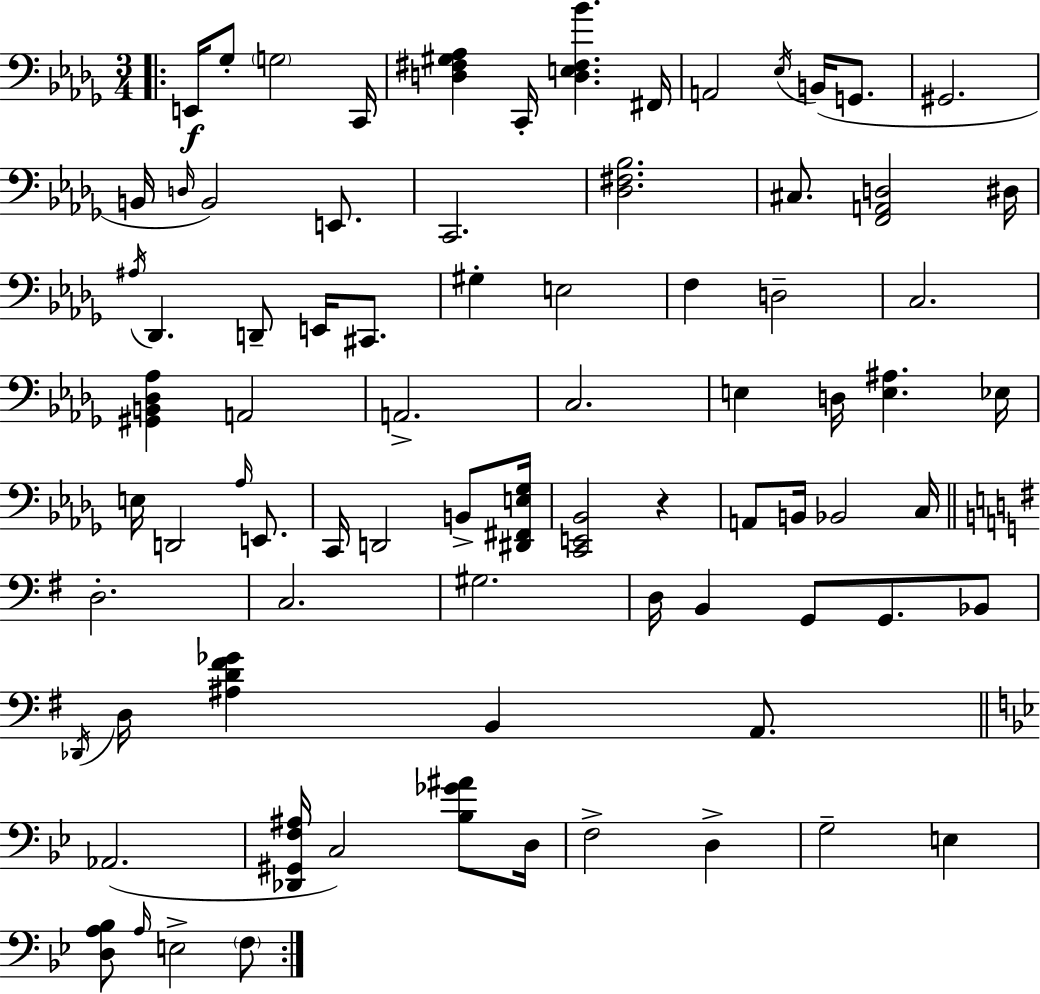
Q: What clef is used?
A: bass